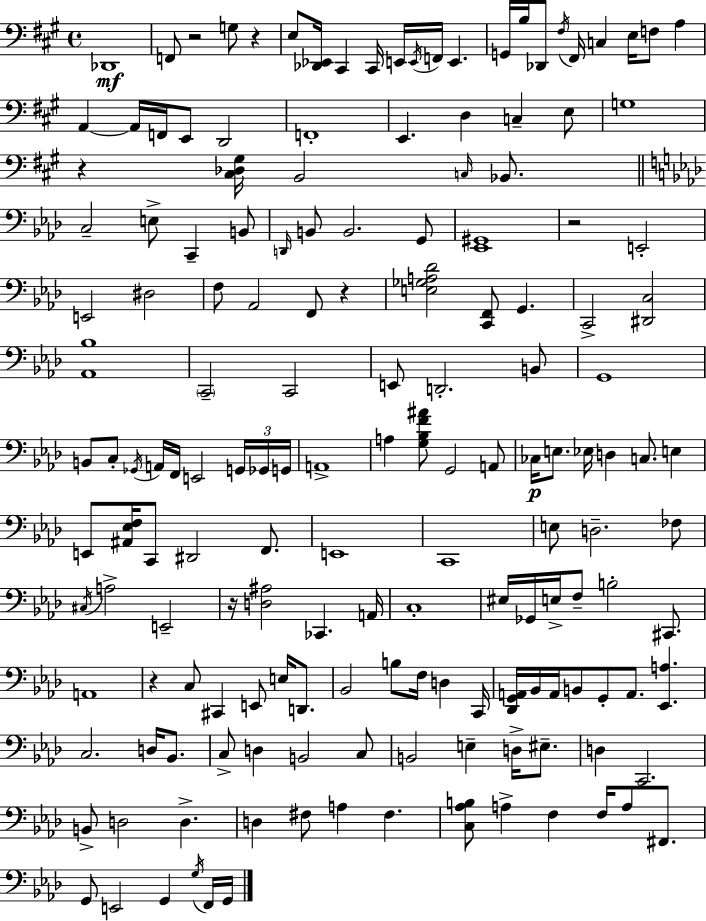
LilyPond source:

{
  \clef bass
  \time 4/4
  \defaultTimeSignature
  \key a \major
  des,1\mf | f,8 r2 g8 r4 | e8 <des, ees,>16 cis,4 cis,16 e,16 \acciaccatura { e,16 } f,16 e,4. | g,16 b16 des,8 \acciaccatura { fis16 } fis,16 c4 e16 f8 a4 | \break a,4~ a,16 f,16 e,8 d,2 | f,1-. | e,4. d4 c4-- e8 | g1 | \break r4 <cis des gis>16 b,2 \grace { c16 } bes,8. | \bar "||" \break \key aes \major c2-- e8-> c,4-- b,8 | \grace { d,16 } b,8 b,2. g,8 | <ees, gis,>1 | r2 e,2-. | \break e,2 dis2 | f8 aes,2 f,8 r4 | <e ges a des'>2 <c, f,>8 g,4. | c,2-> <dis, c>2 | \break <aes, bes>1 | \parenthesize c,2-- c,2 | e,8 d,2.-. b,8 | g,1 | \break b,8 c8-. \acciaccatura { ges,16 } a,16 f,16 e,2 \tuplet 3/2 { g,16 ges,16 g,16 } | a,1-> | a4 <g bes f' ais'>8 g,2 a,8 | ces16\p e8. ees16 d4 c8. e4 | \break e,8 <ais, ees f>16 c,8 dis,2 f,8. | e,1 | c,1 | e8 d2.-- fes8 | \break \acciaccatura { cis16 } a2-> e,2-- | r16 <d ais>2 ces,4. a,16 | c1-. | eis16 ges,16 e16-> f8-- b2-. cis,8. | \break a,1 | r4 c8 cis,4 e,8 e16 d,8. | bes,2 b8 f16 d4 c,16 | <des, g, a,>16 bes,16 a,16 b,8 g,8-. a,8. <ees, a>4. | \break c2. d16 bes,8. | c8-> d4 b,2 c8 | b,2 e4-- d16-> eis8.-- | d4 c,2. | \break b,8-> d2 d4.-> | d4 fis8 a4 fis4. | <c aes b>8 a4-> f4 f16 a8 fis,8. | g,8 e,2 g,4 \acciaccatura { g16 } f,16 g,16 | \break \bar "|."
}